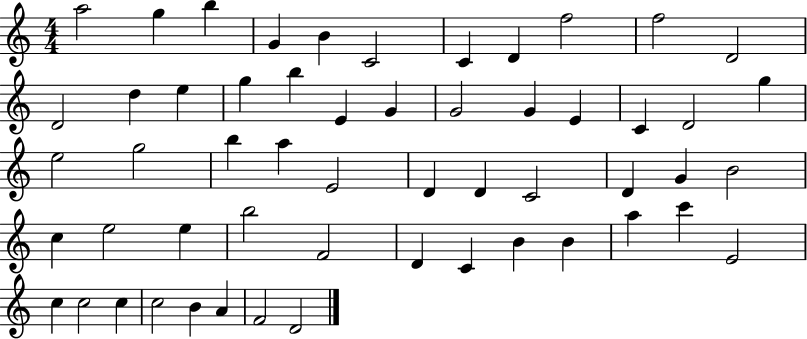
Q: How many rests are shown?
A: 0